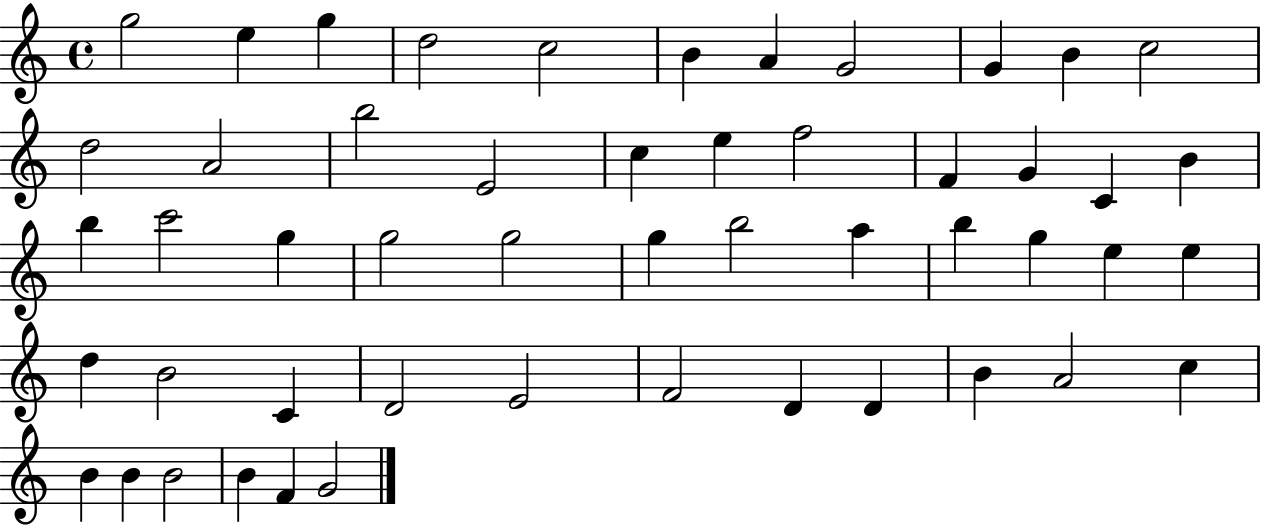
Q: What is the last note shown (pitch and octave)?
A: G4